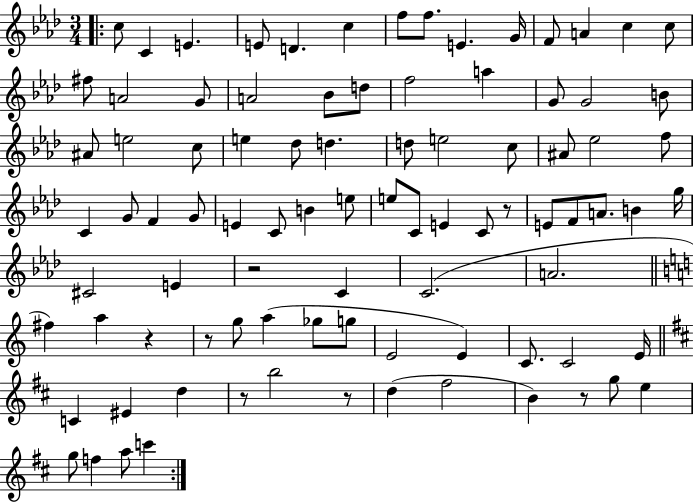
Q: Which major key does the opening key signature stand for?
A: Ab major